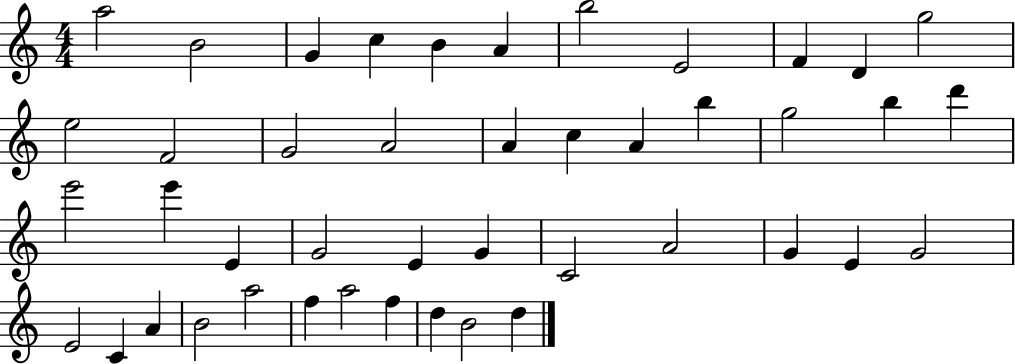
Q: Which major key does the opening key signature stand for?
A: C major